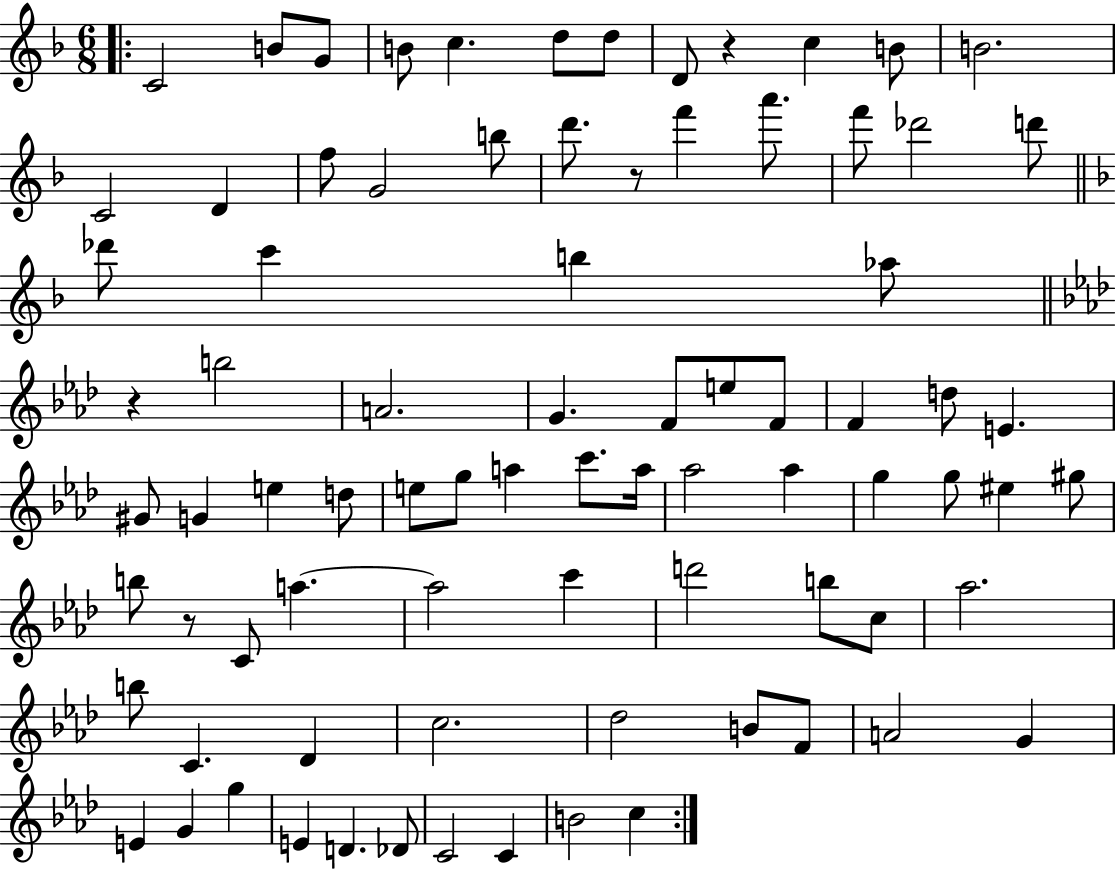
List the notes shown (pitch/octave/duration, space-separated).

C4/h B4/e G4/e B4/e C5/q. D5/e D5/e D4/e R/q C5/q B4/e B4/h. C4/h D4/q F5/e G4/h B5/e D6/e. R/e F6/q A6/e. F6/e Db6/h D6/e Db6/e C6/q B5/q Ab5/e R/q B5/h A4/h. G4/q. F4/e E5/e F4/e F4/q D5/e E4/q. G#4/e G4/q E5/q D5/e E5/e G5/e A5/q C6/e. A5/s Ab5/h Ab5/q G5/q G5/e E#5/q G#5/e B5/e R/e C4/e A5/q. A5/h C6/q D6/h B5/e C5/e Ab5/h. B5/e C4/q. Db4/q C5/h. Db5/h B4/e F4/e A4/h G4/q E4/q G4/q G5/q E4/q D4/q. Db4/e C4/h C4/q B4/h C5/q